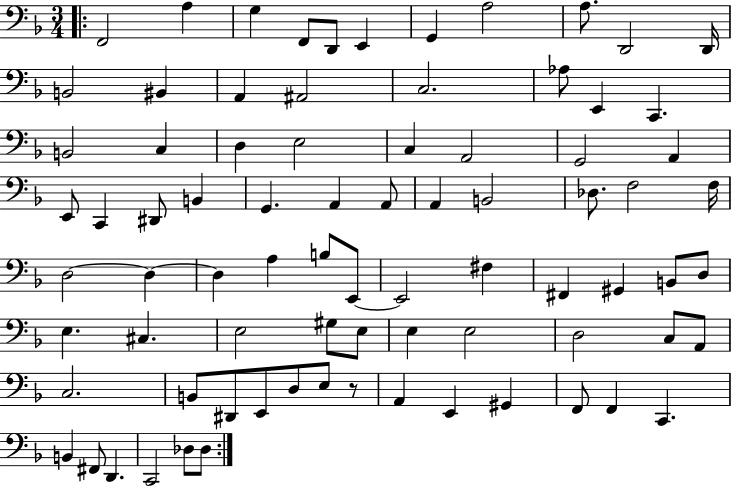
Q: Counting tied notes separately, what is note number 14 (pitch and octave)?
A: A2